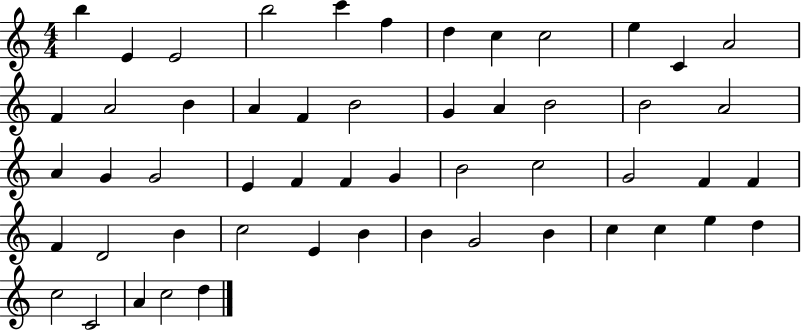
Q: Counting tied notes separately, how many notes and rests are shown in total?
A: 53